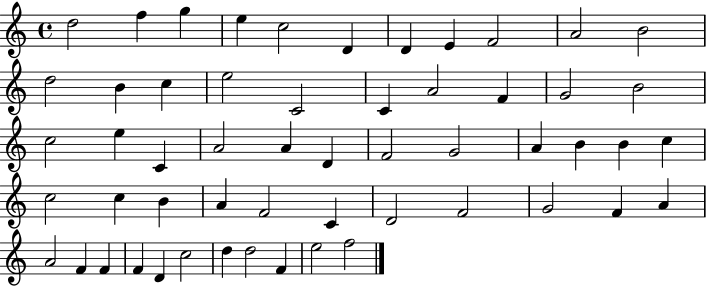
X:1
T:
M:C
L:1/8
K:C
d4 f2 g2 | e2 c4 D2 | D2 E2 F4 | A4 B4 |
d4 B2 c2 | e4 C4 | C2 A4 F2 | G4 B4 |
c4 e2 C2 | A4 A2 D2 | F4 G4 | A2 B2 B2 c2 |
c4 c2 B2 | A2 F4 C2 | D4 F4 | G4 F2 A2 |
A4 F2 F2 | F2 D2 c4 | d2 d4 F2 | e4 f4 |]